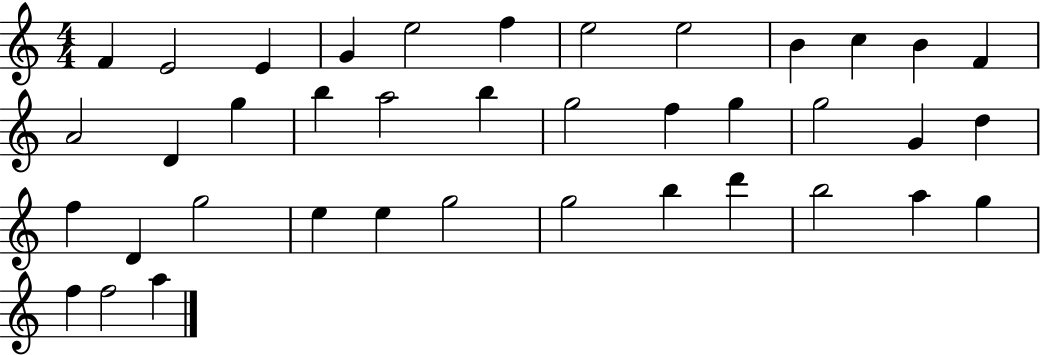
{
  \clef treble
  \numericTimeSignature
  \time 4/4
  \key c \major
  f'4 e'2 e'4 | g'4 e''2 f''4 | e''2 e''2 | b'4 c''4 b'4 f'4 | \break a'2 d'4 g''4 | b''4 a''2 b''4 | g''2 f''4 g''4 | g''2 g'4 d''4 | \break f''4 d'4 g''2 | e''4 e''4 g''2 | g''2 b''4 d'''4 | b''2 a''4 g''4 | \break f''4 f''2 a''4 | \bar "|."
}